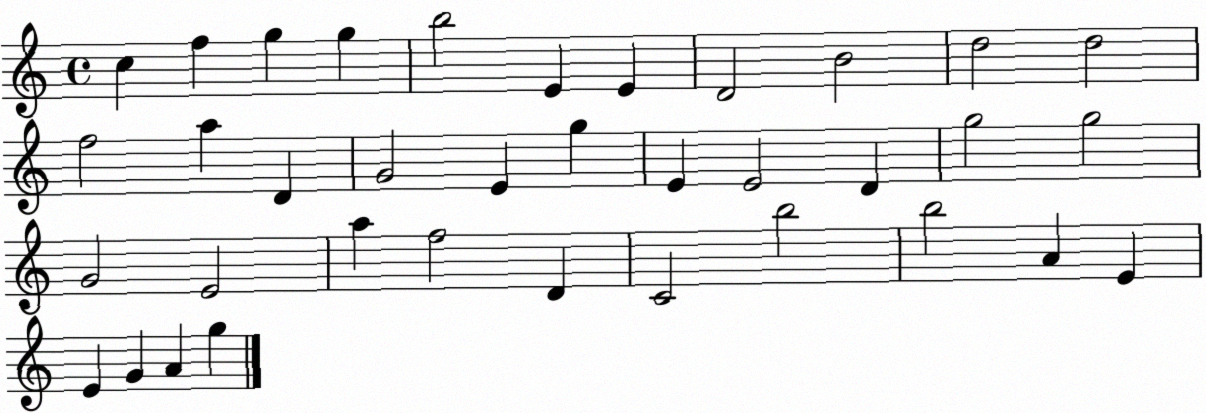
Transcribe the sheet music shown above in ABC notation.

X:1
T:
M:C
L:1/8
K:C
c2 f2 g2 g2 | b4 E2 E2 | D4 B4 | d4 d4 |
f4 a2 D2 | G4 E2 g2 | E2 E4 D2 | g4 g4 |
G4 E4 | a2 f4 D2 | C4 b4 | b4 A2 E2 |
E2 G2 A2 g2 |]